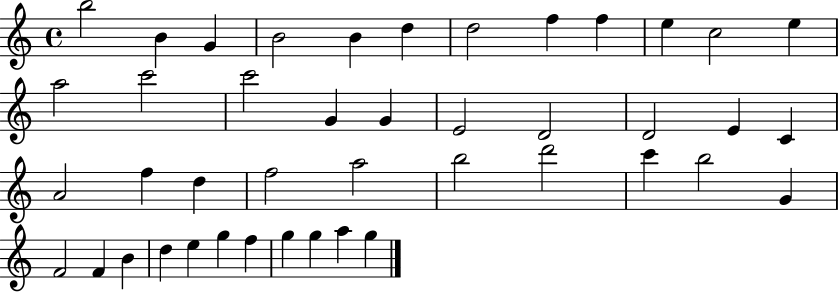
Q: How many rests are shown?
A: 0